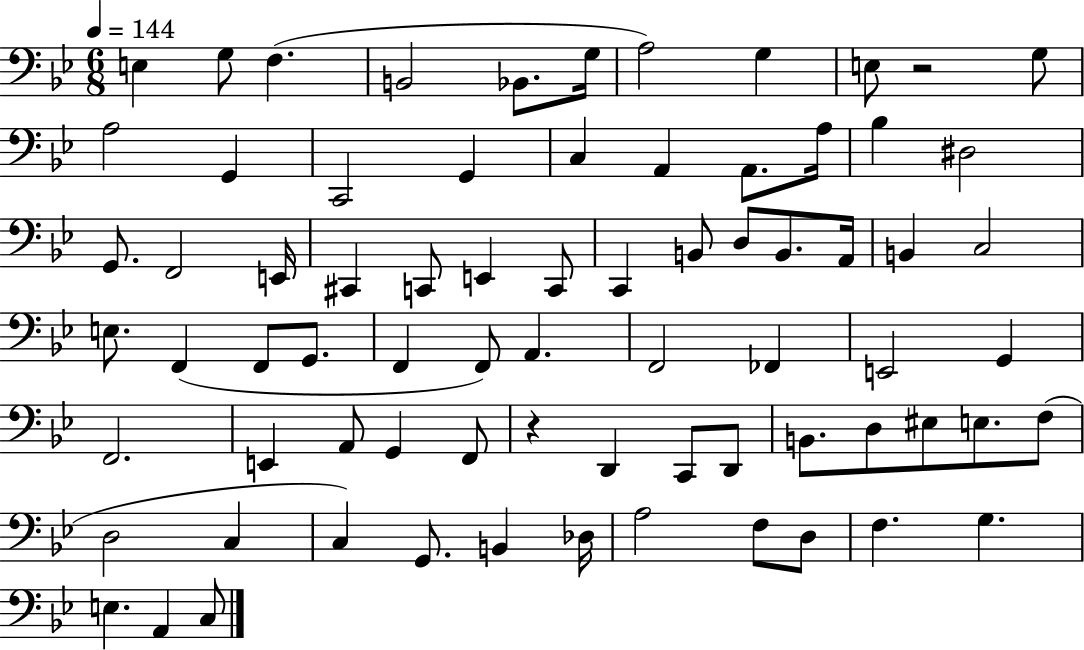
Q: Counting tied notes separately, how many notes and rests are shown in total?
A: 74